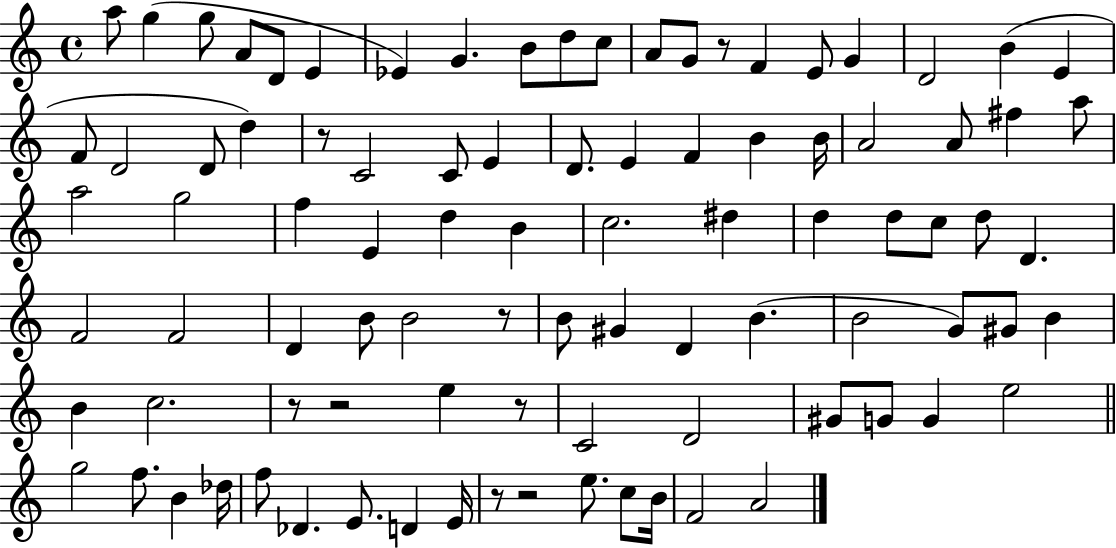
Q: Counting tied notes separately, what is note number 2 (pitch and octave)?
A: G5